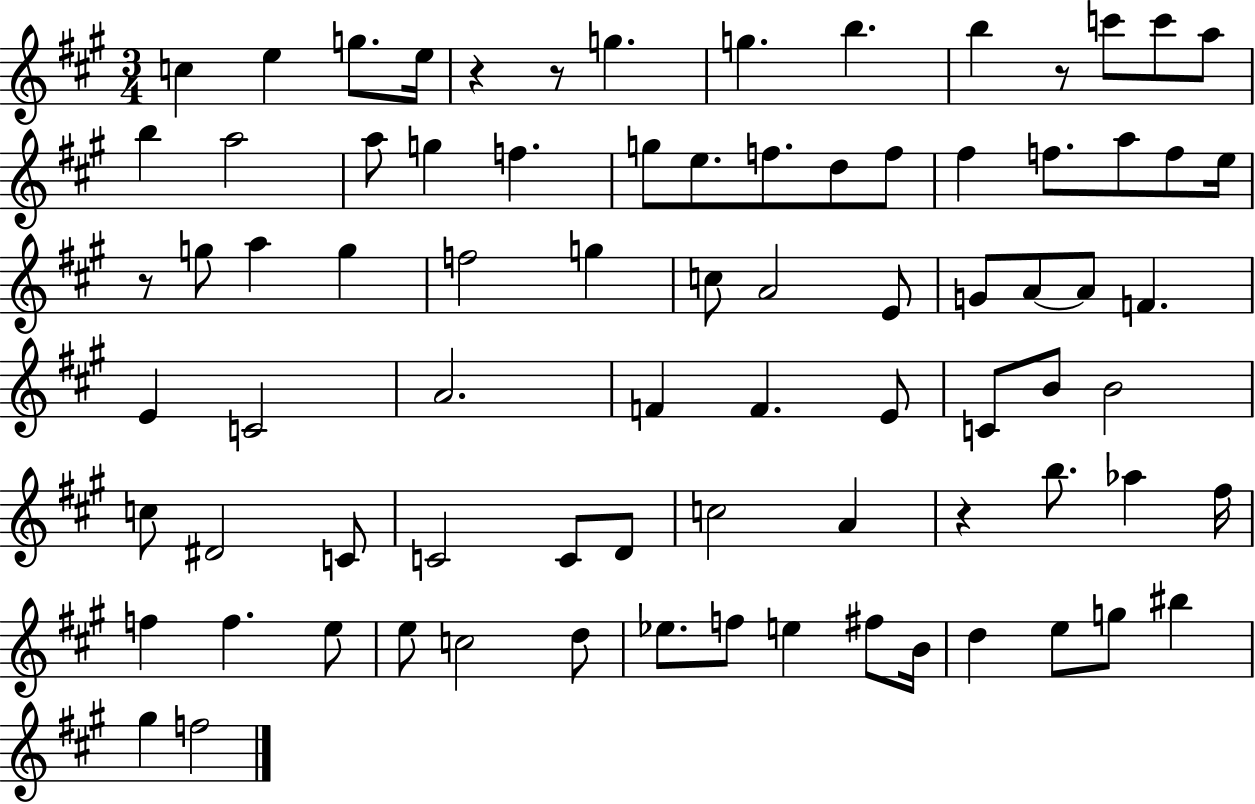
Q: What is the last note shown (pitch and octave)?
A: F5